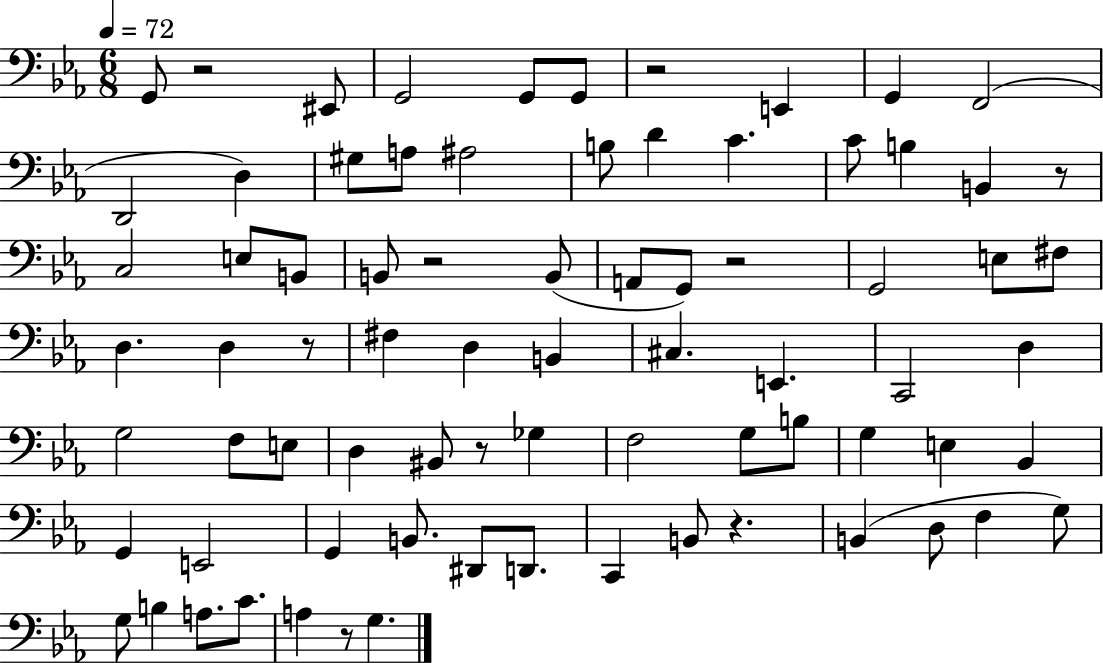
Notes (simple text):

G2/e R/h E#2/e G2/h G2/e G2/e R/h E2/q G2/q F2/h D2/h D3/q G#3/e A3/e A#3/h B3/e D4/q C4/q. C4/e B3/q B2/q R/e C3/h E3/e B2/e B2/e R/h B2/e A2/e G2/e R/h G2/h E3/e F#3/e D3/q. D3/q R/e F#3/q D3/q B2/q C#3/q. E2/q. C2/h D3/q G3/h F3/e E3/e D3/q B#2/e R/e Gb3/q F3/h G3/e B3/e G3/q E3/q Bb2/q G2/q E2/h G2/q B2/e. D#2/e D2/e. C2/q B2/e R/q. B2/q D3/e F3/q G3/e G3/e B3/q A3/e. C4/e. A3/q R/e G3/q.